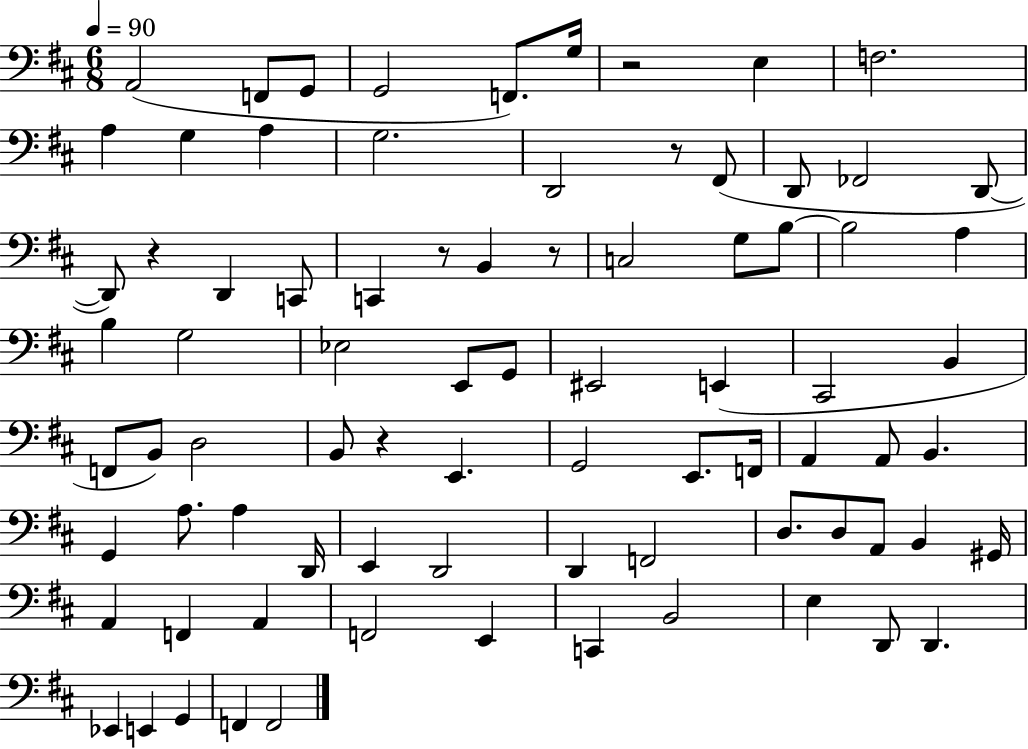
X:1
T:
M:6/8
L:1/8
Q:1/4=90
K:D clef=bass
(A,,4 =F,, G,, | G,,4 =F,,3/2) G,/2 | z4 E,2 | =F,6 |
A,2 G,2 A,2 | G,6 | D,,4 z (F,, | D,, _F,,4 D,,- |
D,,) z2 D,,2 =C,, | =C,,2 z B,,2 z | =C,4 G, B,- | B,4 A,2 |
B,2 G,4 | _E,4 =E,, G,, | ^E,,4 (=E,,2 | C,,4 B,,2 |
=F,, B,,) D,4 | B,, z2 E,,3 | G,,4 E,,3/2 =F,,/2 | A,,2 A,, B,,3 |
G,,2 A,3/2 A,2 D,,/2 | E,,2 D,,4 | D,,2 =F,,4 | D,3/2 D, A,, B,,2 ^G,,/2 |
A,,2 =F,,2 A,,2 | =F,,4 E,,2 | =C,,2 B,,4 | E,2 D,, D,,3 |
_E,,2 =E,,2 G,,2 | =F,,2 =F,,4 |]